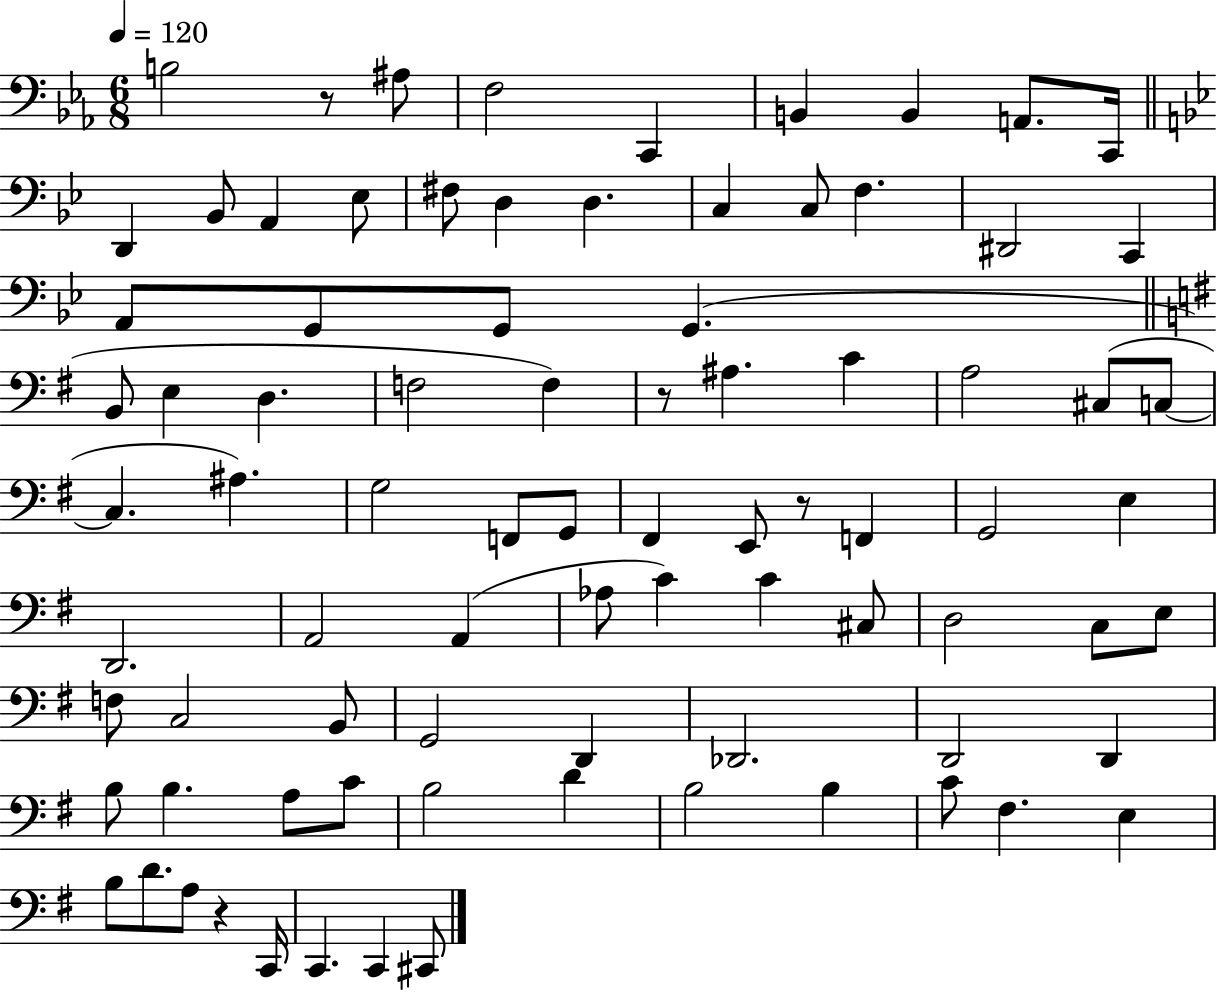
{
  \clef bass
  \numericTimeSignature
  \time 6/8
  \key ees \major
  \tempo 4 = 120
  b2 r8 ais8 | f2 c,4 | b,4 b,4 a,8. c,16 | \bar "||" \break \key bes \major d,4 bes,8 a,4 ees8 | fis8 d4 d4. | c4 c8 f4. | dis,2 c,4 | \break a,8 g,8 g,8 g,4.( | \bar "||" \break \key g \major b,8 e4 d4. | f2 f4) | r8 ais4. c'4 | a2 cis8( c8~ | \break c4. ais4.) | g2 f,8 g,8 | fis,4 e,8 r8 f,4 | g,2 e4 | \break d,2. | a,2 a,4( | aes8 c'4) c'4 cis8 | d2 c8 e8 | \break f8 c2 b,8 | g,2 d,4 | des,2. | d,2 d,4 | \break b8 b4. a8 c'8 | b2 d'4 | b2 b4 | c'8 fis4. e4 | \break b8 d'8. a8 r4 c,16 | c,4. c,4 cis,8 | \bar "|."
}